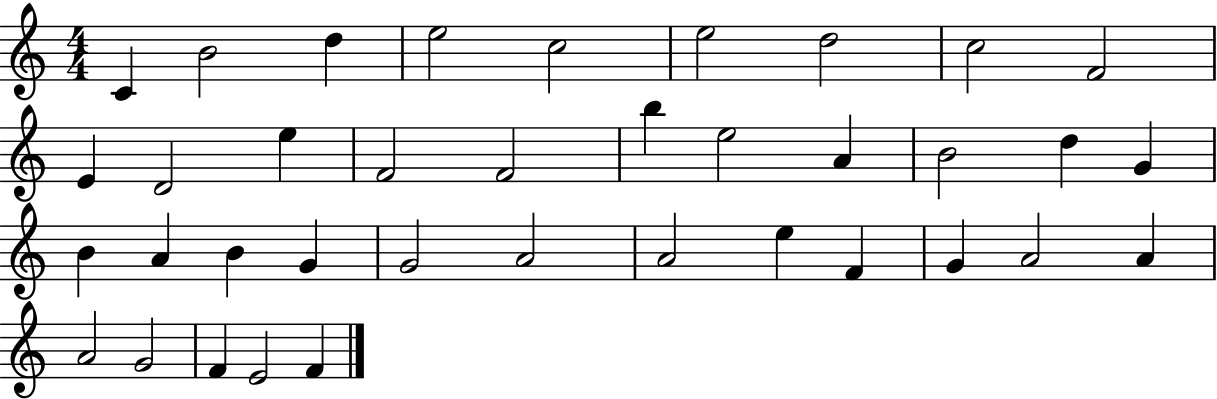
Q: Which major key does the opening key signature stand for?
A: C major